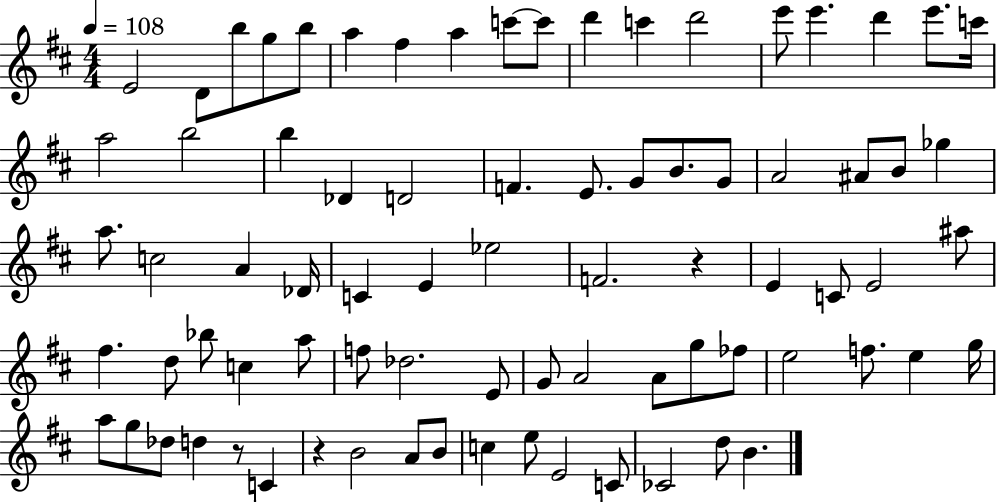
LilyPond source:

{
  \clef treble
  \numericTimeSignature
  \time 4/4
  \key d \major
  \tempo 4 = 108
  e'2 d'8 b''8 g''8 b''8 | a''4 fis''4 a''4 c'''8~ c'''8 | d'''4 c'''4 d'''2 | e'''8 e'''4. d'''4 e'''8. c'''16 | \break a''2 b''2 | b''4 des'4 d'2 | f'4. e'8. g'8 b'8. g'8 | a'2 ais'8 b'8 ges''4 | \break a''8. c''2 a'4 des'16 | c'4 e'4 ees''2 | f'2. r4 | e'4 c'8 e'2 ais''8 | \break fis''4. d''8 bes''8 c''4 a''8 | f''8 des''2. e'8 | g'8 a'2 a'8 g''8 fes''8 | e''2 f''8. e''4 g''16 | \break a''8 g''8 des''8 d''4 r8 c'4 | r4 b'2 a'8 b'8 | c''4 e''8 e'2 c'8 | ces'2 d''8 b'4. | \break \bar "|."
}